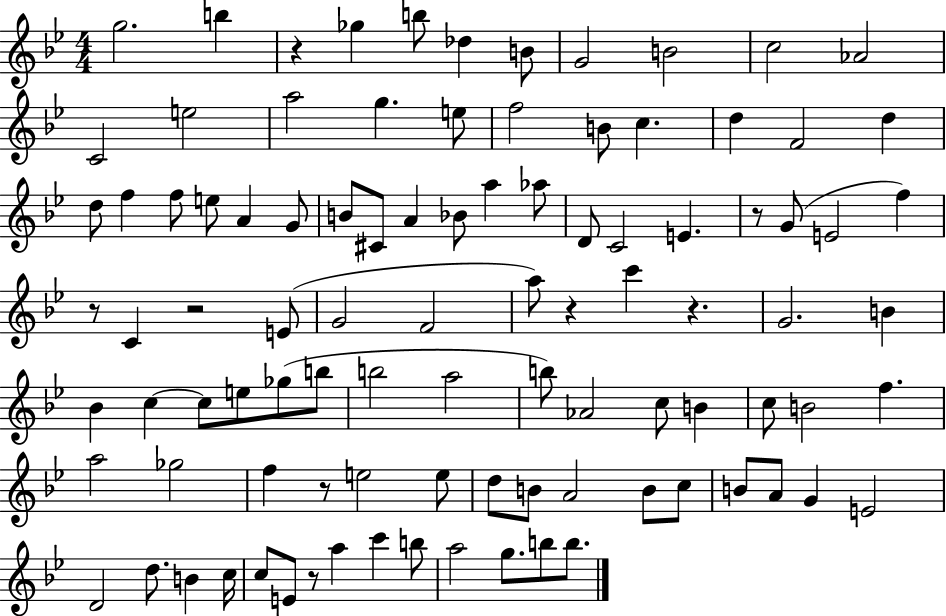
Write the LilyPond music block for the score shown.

{
  \clef treble
  \numericTimeSignature
  \time 4/4
  \key bes \major
  g''2. b''4 | r4 ges''4 b''8 des''4 b'8 | g'2 b'2 | c''2 aes'2 | \break c'2 e''2 | a''2 g''4. e''8 | f''2 b'8 c''4. | d''4 f'2 d''4 | \break d''8 f''4 f''8 e''8 a'4 g'8 | b'8 cis'8 a'4 bes'8 a''4 aes''8 | d'8 c'2 e'4. | r8 g'8( e'2 f''4) | \break r8 c'4 r2 e'8( | g'2 f'2 | a''8) r4 c'''4 r4. | g'2. b'4 | \break bes'4 c''4~ c''8 e''8 ges''8( b''8 | b''2 a''2 | b''8) aes'2 c''8 b'4 | c''8 b'2 f''4. | \break a''2 ges''2 | f''4 r8 e''2 e''8 | d''8 b'8 a'2 b'8 c''8 | b'8 a'8 g'4 e'2 | \break d'2 d''8. b'4 c''16 | c''8 e'8 r8 a''4 c'''4 b''8 | a''2 g''8. b''8 b''8. | \bar "|."
}